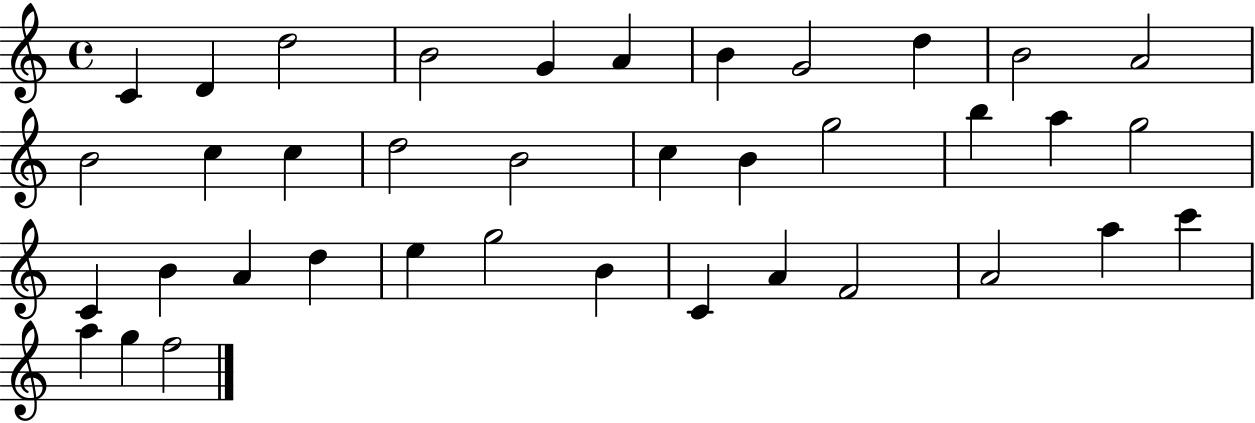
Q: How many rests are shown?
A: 0